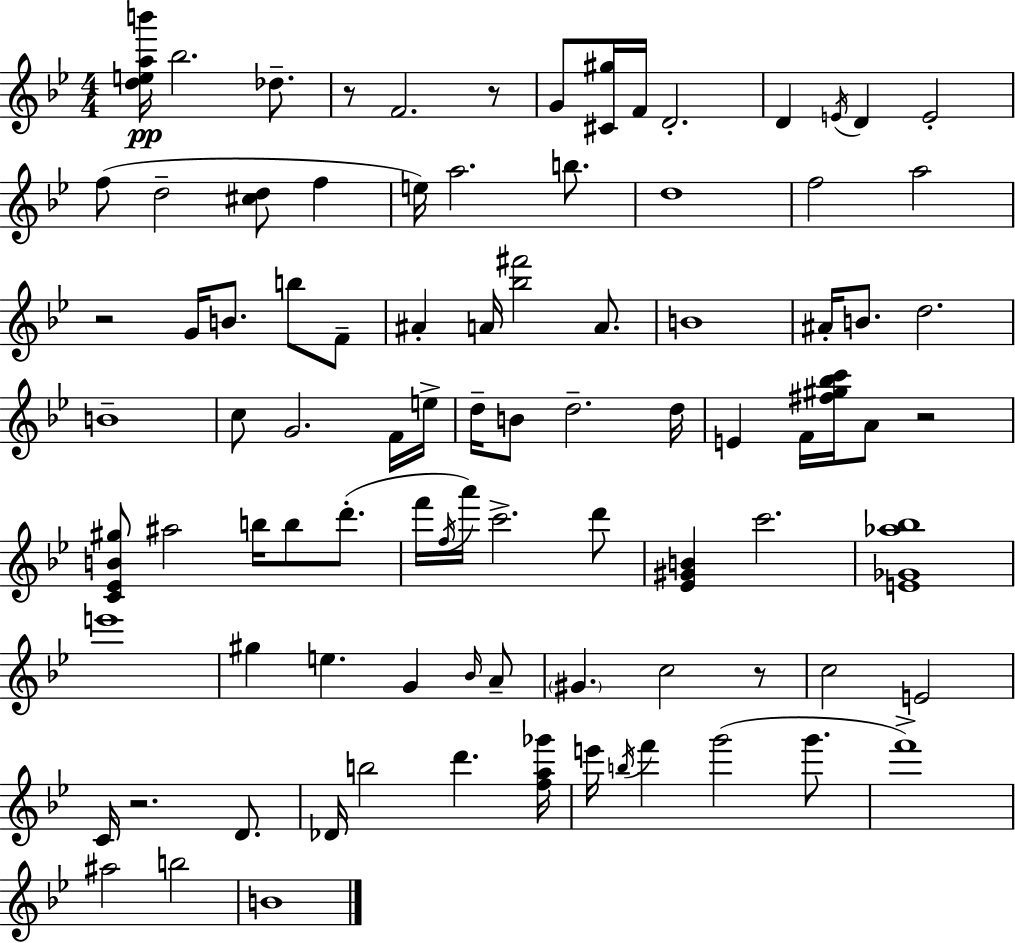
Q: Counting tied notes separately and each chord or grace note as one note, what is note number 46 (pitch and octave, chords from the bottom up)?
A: [F#5,G#5,Bb5,C6]